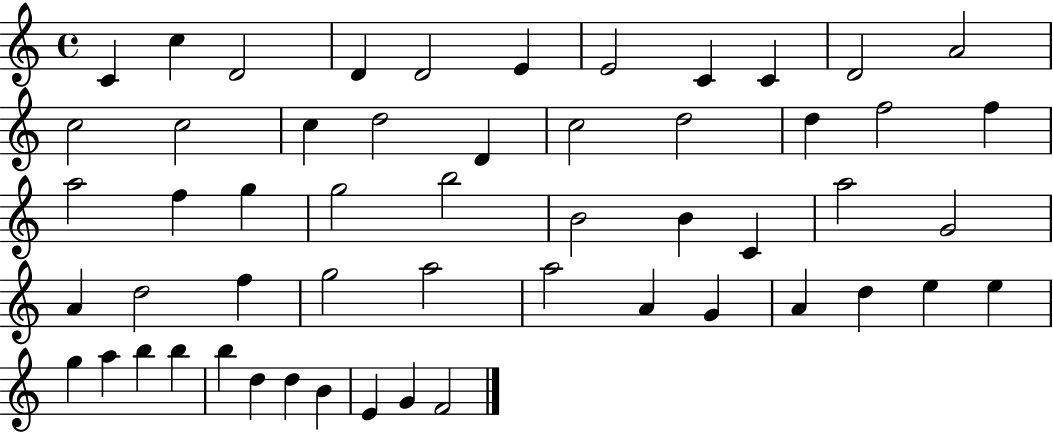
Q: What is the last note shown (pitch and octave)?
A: F4